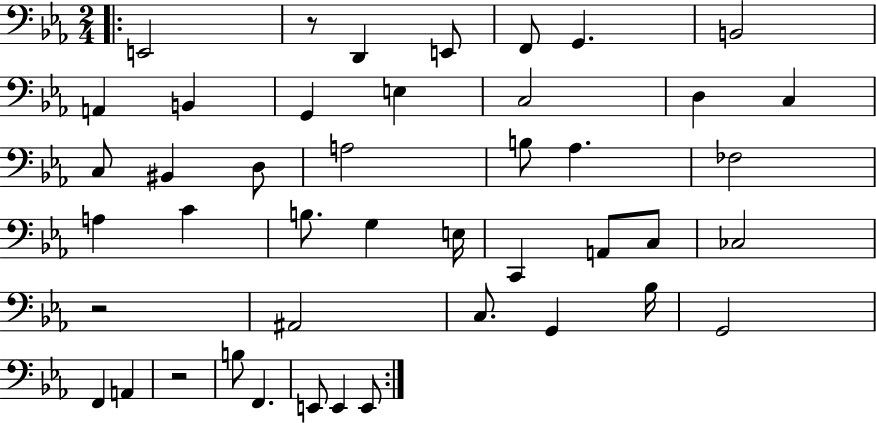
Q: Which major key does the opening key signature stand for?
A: Eb major